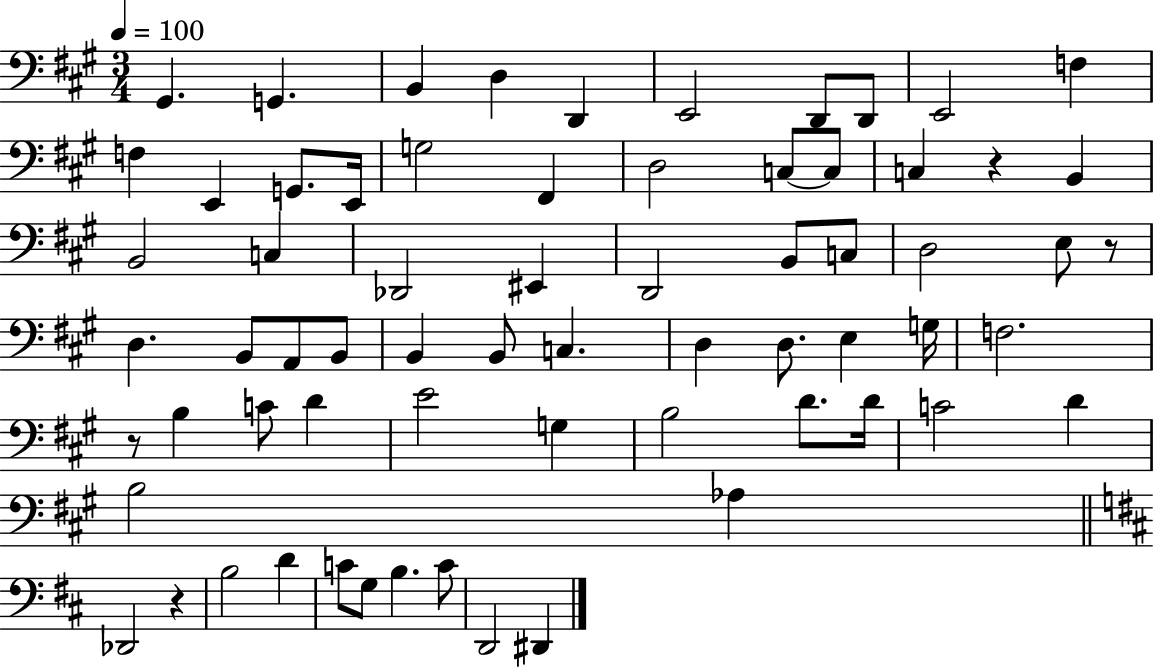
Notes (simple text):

G#2/q. G2/q. B2/q D3/q D2/q E2/h D2/e D2/e E2/h F3/q F3/q E2/q G2/e. E2/s G3/h F#2/q D3/h C3/e C3/e C3/q R/q B2/q B2/h C3/q Db2/h E#2/q D2/h B2/e C3/e D3/h E3/e R/e D3/q. B2/e A2/e B2/e B2/q B2/e C3/q. D3/q D3/e. E3/q G3/s F3/h. R/e B3/q C4/e D4/q E4/h G3/q B3/h D4/e. D4/s C4/h D4/q B3/h Ab3/q Db2/h R/q B3/h D4/q C4/e G3/e B3/q. C4/e D2/h D#2/q